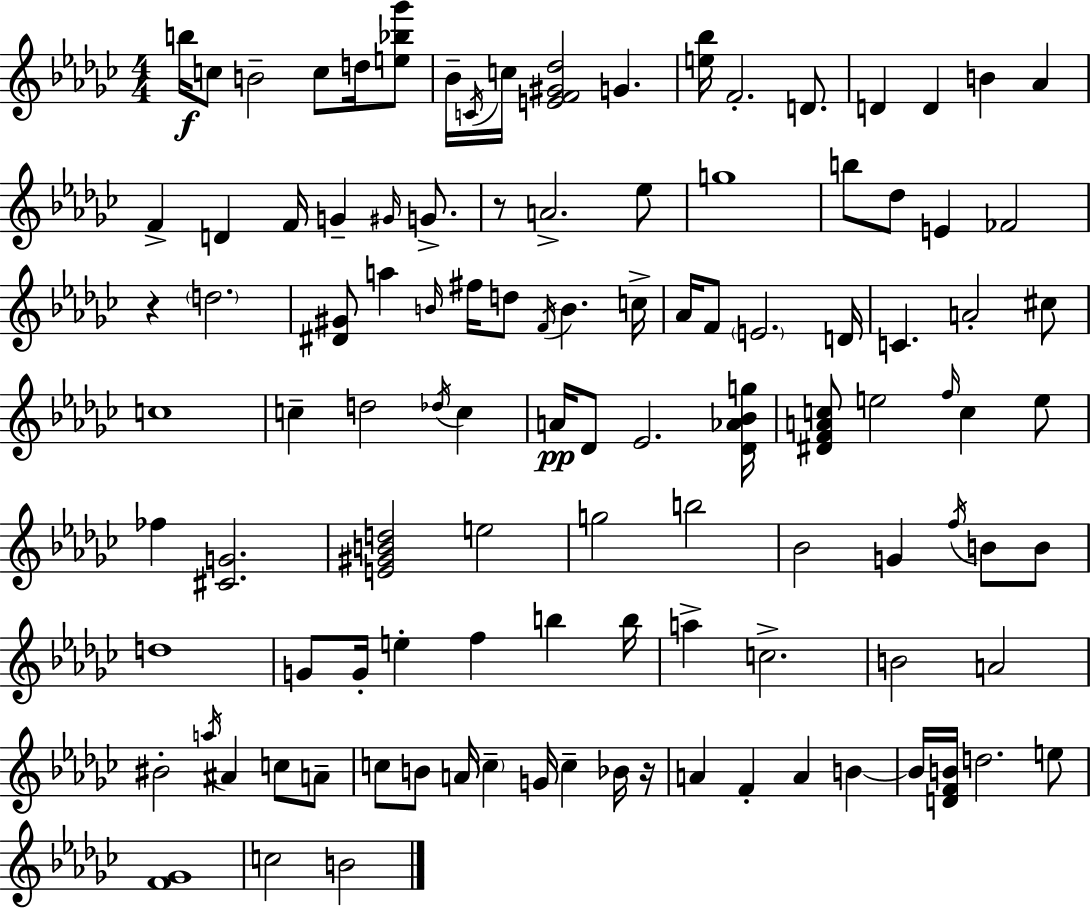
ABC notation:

X:1
T:
M:4/4
L:1/8
K:Ebm
!f!=b/2 =c !tenuto!=B4 =c =d/2 [=e_bg'] | !tenuto!B/2 {/=C/2} =c/2 [=EF^Gd]4 =G3 | [=eb]/2 .F6 =D3/2 | =D2 =D2 =B2 A2 |
!accent!F2 =D2 F/2 !tenuto!=G2 {^G/2} !accent!=G3/2 | z !accent!=A6 e | =g8 | =b d =E2 _F4 |
z2 =d6 | [^D^G] =a2 {=B/2} ^f/2 =d {/=F/2} =B3 !accent!=c/2 | A/2 F =E6 =D/2 | =C3 .=A4 ^c |
=c8 | !tenuto!=c2 =d4 {/_d/2} =c2 | !pp!=A/2 D E6 [D_AB=g]/2 | [^DF=A=c] =e4 {f/2} =c2 =e |
_f2 [^C=G]6 | [=E^G=B=d]4 =e4 | =g4 =b4 | B4 =G2 {/f/2} =B =B |
=d8 | =G .=G/2 .=e2 f2 =b2 =b/2 | !accent!=a2 !accent!=c6 | =B4 =A4 |
.^B4 {/=a/2} ^A2 =c !tenuto!=A | =c =B =A/2 !tenuto!=c2 =G/2 !tenuto!=c2 _B/2 z/2 | =A2 .F2 =A2 =B2- | =B/2 [=DF=B]/2 =d6 =e |
[FG]8 | =c4 =B4 |]